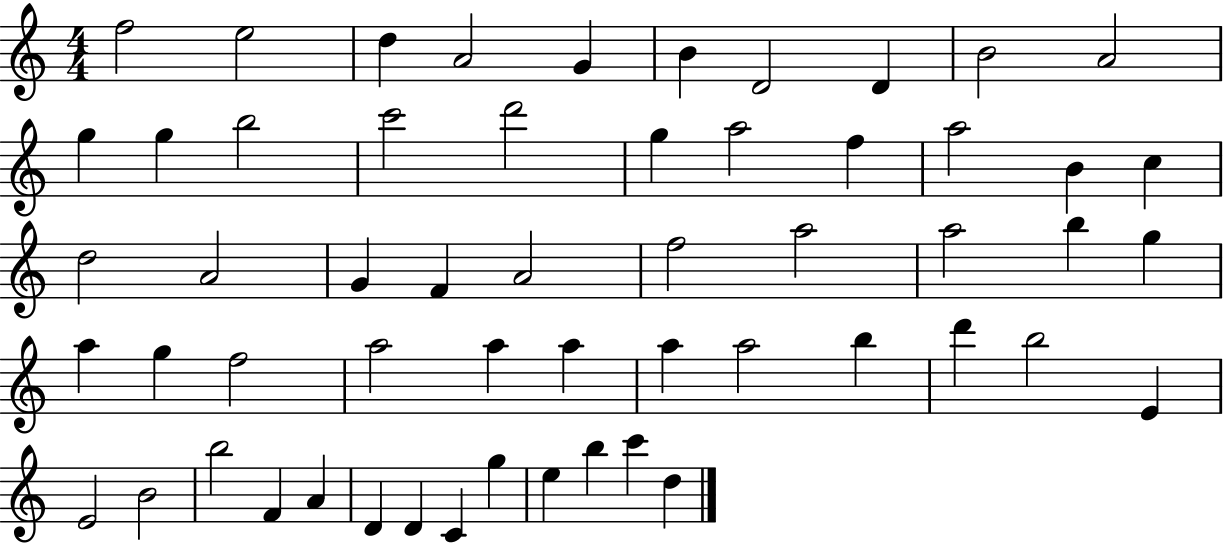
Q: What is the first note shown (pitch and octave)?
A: F5